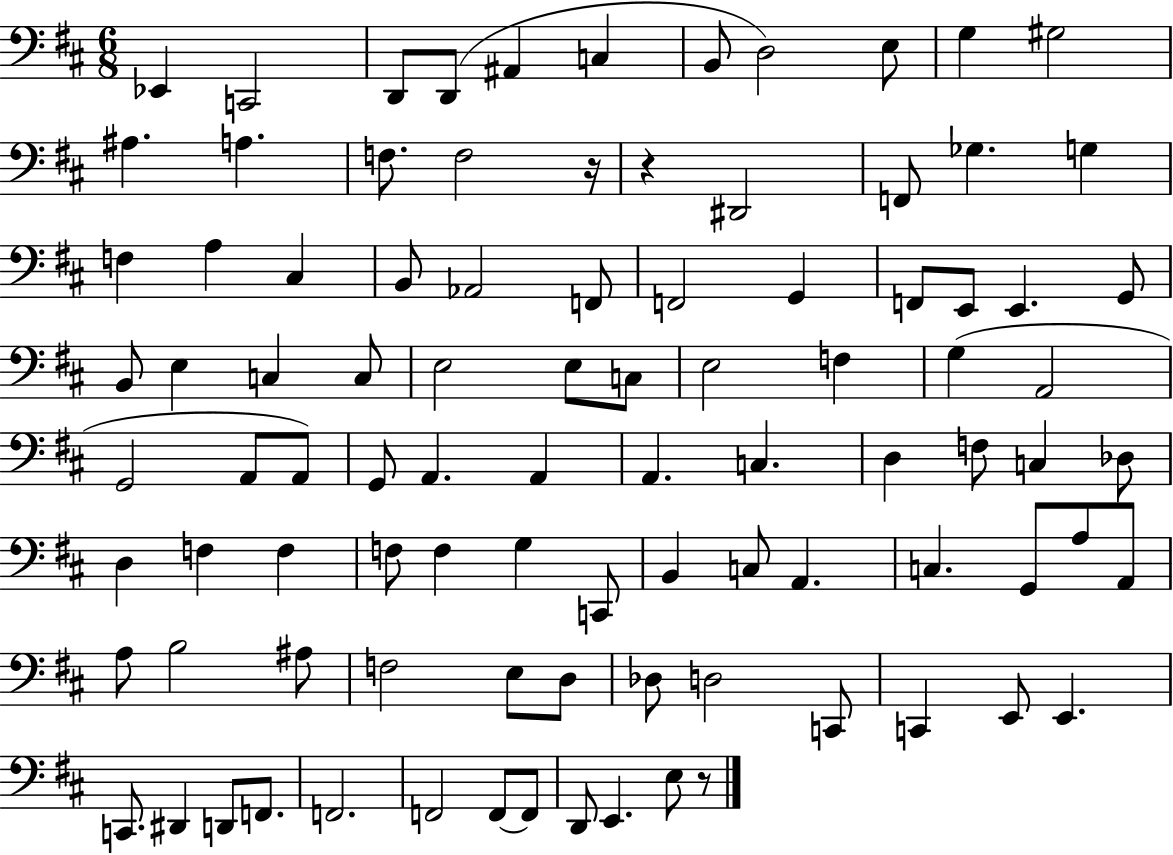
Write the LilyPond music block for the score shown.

{
  \clef bass
  \numericTimeSignature
  \time 6/8
  \key d \major
  ees,4 c,2 | d,8 d,8( ais,4 c4 | b,8 d2) e8 | g4 gis2 | \break ais4. a4. | f8. f2 r16 | r4 dis,2 | f,8 ges4. g4 | \break f4 a4 cis4 | b,8 aes,2 f,8 | f,2 g,4 | f,8 e,8 e,4. g,8 | \break b,8 e4 c4 c8 | e2 e8 c8 | e2 f4 | g4( a,2 | \break g,2 a,8 a,8) | g,8 a,4. a,4 | a,4. c4. | d4 f8 c4 des8 | \break d4 f4 f4 | f8 f4 g4 c,8 | b,4 c8 a,4. | c4. g,8 a8 a,8 | \break a8 b2 ais8 | f2 e8 d8 | des8 d2 c,8 | c,4 e,8 e,4. | \break c,8. dis,4 d,8 f,8. | f,2. | f,2 f,8~ f,8 | d,8 e,4. e8 r8 | \break \bar "|."
}